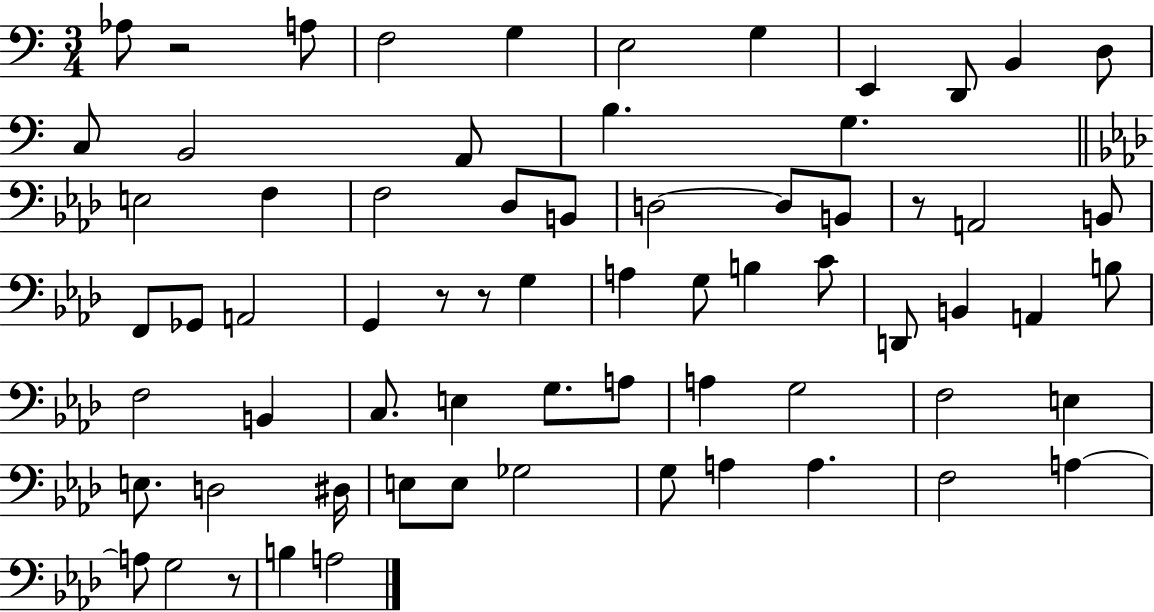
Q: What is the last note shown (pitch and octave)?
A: A3